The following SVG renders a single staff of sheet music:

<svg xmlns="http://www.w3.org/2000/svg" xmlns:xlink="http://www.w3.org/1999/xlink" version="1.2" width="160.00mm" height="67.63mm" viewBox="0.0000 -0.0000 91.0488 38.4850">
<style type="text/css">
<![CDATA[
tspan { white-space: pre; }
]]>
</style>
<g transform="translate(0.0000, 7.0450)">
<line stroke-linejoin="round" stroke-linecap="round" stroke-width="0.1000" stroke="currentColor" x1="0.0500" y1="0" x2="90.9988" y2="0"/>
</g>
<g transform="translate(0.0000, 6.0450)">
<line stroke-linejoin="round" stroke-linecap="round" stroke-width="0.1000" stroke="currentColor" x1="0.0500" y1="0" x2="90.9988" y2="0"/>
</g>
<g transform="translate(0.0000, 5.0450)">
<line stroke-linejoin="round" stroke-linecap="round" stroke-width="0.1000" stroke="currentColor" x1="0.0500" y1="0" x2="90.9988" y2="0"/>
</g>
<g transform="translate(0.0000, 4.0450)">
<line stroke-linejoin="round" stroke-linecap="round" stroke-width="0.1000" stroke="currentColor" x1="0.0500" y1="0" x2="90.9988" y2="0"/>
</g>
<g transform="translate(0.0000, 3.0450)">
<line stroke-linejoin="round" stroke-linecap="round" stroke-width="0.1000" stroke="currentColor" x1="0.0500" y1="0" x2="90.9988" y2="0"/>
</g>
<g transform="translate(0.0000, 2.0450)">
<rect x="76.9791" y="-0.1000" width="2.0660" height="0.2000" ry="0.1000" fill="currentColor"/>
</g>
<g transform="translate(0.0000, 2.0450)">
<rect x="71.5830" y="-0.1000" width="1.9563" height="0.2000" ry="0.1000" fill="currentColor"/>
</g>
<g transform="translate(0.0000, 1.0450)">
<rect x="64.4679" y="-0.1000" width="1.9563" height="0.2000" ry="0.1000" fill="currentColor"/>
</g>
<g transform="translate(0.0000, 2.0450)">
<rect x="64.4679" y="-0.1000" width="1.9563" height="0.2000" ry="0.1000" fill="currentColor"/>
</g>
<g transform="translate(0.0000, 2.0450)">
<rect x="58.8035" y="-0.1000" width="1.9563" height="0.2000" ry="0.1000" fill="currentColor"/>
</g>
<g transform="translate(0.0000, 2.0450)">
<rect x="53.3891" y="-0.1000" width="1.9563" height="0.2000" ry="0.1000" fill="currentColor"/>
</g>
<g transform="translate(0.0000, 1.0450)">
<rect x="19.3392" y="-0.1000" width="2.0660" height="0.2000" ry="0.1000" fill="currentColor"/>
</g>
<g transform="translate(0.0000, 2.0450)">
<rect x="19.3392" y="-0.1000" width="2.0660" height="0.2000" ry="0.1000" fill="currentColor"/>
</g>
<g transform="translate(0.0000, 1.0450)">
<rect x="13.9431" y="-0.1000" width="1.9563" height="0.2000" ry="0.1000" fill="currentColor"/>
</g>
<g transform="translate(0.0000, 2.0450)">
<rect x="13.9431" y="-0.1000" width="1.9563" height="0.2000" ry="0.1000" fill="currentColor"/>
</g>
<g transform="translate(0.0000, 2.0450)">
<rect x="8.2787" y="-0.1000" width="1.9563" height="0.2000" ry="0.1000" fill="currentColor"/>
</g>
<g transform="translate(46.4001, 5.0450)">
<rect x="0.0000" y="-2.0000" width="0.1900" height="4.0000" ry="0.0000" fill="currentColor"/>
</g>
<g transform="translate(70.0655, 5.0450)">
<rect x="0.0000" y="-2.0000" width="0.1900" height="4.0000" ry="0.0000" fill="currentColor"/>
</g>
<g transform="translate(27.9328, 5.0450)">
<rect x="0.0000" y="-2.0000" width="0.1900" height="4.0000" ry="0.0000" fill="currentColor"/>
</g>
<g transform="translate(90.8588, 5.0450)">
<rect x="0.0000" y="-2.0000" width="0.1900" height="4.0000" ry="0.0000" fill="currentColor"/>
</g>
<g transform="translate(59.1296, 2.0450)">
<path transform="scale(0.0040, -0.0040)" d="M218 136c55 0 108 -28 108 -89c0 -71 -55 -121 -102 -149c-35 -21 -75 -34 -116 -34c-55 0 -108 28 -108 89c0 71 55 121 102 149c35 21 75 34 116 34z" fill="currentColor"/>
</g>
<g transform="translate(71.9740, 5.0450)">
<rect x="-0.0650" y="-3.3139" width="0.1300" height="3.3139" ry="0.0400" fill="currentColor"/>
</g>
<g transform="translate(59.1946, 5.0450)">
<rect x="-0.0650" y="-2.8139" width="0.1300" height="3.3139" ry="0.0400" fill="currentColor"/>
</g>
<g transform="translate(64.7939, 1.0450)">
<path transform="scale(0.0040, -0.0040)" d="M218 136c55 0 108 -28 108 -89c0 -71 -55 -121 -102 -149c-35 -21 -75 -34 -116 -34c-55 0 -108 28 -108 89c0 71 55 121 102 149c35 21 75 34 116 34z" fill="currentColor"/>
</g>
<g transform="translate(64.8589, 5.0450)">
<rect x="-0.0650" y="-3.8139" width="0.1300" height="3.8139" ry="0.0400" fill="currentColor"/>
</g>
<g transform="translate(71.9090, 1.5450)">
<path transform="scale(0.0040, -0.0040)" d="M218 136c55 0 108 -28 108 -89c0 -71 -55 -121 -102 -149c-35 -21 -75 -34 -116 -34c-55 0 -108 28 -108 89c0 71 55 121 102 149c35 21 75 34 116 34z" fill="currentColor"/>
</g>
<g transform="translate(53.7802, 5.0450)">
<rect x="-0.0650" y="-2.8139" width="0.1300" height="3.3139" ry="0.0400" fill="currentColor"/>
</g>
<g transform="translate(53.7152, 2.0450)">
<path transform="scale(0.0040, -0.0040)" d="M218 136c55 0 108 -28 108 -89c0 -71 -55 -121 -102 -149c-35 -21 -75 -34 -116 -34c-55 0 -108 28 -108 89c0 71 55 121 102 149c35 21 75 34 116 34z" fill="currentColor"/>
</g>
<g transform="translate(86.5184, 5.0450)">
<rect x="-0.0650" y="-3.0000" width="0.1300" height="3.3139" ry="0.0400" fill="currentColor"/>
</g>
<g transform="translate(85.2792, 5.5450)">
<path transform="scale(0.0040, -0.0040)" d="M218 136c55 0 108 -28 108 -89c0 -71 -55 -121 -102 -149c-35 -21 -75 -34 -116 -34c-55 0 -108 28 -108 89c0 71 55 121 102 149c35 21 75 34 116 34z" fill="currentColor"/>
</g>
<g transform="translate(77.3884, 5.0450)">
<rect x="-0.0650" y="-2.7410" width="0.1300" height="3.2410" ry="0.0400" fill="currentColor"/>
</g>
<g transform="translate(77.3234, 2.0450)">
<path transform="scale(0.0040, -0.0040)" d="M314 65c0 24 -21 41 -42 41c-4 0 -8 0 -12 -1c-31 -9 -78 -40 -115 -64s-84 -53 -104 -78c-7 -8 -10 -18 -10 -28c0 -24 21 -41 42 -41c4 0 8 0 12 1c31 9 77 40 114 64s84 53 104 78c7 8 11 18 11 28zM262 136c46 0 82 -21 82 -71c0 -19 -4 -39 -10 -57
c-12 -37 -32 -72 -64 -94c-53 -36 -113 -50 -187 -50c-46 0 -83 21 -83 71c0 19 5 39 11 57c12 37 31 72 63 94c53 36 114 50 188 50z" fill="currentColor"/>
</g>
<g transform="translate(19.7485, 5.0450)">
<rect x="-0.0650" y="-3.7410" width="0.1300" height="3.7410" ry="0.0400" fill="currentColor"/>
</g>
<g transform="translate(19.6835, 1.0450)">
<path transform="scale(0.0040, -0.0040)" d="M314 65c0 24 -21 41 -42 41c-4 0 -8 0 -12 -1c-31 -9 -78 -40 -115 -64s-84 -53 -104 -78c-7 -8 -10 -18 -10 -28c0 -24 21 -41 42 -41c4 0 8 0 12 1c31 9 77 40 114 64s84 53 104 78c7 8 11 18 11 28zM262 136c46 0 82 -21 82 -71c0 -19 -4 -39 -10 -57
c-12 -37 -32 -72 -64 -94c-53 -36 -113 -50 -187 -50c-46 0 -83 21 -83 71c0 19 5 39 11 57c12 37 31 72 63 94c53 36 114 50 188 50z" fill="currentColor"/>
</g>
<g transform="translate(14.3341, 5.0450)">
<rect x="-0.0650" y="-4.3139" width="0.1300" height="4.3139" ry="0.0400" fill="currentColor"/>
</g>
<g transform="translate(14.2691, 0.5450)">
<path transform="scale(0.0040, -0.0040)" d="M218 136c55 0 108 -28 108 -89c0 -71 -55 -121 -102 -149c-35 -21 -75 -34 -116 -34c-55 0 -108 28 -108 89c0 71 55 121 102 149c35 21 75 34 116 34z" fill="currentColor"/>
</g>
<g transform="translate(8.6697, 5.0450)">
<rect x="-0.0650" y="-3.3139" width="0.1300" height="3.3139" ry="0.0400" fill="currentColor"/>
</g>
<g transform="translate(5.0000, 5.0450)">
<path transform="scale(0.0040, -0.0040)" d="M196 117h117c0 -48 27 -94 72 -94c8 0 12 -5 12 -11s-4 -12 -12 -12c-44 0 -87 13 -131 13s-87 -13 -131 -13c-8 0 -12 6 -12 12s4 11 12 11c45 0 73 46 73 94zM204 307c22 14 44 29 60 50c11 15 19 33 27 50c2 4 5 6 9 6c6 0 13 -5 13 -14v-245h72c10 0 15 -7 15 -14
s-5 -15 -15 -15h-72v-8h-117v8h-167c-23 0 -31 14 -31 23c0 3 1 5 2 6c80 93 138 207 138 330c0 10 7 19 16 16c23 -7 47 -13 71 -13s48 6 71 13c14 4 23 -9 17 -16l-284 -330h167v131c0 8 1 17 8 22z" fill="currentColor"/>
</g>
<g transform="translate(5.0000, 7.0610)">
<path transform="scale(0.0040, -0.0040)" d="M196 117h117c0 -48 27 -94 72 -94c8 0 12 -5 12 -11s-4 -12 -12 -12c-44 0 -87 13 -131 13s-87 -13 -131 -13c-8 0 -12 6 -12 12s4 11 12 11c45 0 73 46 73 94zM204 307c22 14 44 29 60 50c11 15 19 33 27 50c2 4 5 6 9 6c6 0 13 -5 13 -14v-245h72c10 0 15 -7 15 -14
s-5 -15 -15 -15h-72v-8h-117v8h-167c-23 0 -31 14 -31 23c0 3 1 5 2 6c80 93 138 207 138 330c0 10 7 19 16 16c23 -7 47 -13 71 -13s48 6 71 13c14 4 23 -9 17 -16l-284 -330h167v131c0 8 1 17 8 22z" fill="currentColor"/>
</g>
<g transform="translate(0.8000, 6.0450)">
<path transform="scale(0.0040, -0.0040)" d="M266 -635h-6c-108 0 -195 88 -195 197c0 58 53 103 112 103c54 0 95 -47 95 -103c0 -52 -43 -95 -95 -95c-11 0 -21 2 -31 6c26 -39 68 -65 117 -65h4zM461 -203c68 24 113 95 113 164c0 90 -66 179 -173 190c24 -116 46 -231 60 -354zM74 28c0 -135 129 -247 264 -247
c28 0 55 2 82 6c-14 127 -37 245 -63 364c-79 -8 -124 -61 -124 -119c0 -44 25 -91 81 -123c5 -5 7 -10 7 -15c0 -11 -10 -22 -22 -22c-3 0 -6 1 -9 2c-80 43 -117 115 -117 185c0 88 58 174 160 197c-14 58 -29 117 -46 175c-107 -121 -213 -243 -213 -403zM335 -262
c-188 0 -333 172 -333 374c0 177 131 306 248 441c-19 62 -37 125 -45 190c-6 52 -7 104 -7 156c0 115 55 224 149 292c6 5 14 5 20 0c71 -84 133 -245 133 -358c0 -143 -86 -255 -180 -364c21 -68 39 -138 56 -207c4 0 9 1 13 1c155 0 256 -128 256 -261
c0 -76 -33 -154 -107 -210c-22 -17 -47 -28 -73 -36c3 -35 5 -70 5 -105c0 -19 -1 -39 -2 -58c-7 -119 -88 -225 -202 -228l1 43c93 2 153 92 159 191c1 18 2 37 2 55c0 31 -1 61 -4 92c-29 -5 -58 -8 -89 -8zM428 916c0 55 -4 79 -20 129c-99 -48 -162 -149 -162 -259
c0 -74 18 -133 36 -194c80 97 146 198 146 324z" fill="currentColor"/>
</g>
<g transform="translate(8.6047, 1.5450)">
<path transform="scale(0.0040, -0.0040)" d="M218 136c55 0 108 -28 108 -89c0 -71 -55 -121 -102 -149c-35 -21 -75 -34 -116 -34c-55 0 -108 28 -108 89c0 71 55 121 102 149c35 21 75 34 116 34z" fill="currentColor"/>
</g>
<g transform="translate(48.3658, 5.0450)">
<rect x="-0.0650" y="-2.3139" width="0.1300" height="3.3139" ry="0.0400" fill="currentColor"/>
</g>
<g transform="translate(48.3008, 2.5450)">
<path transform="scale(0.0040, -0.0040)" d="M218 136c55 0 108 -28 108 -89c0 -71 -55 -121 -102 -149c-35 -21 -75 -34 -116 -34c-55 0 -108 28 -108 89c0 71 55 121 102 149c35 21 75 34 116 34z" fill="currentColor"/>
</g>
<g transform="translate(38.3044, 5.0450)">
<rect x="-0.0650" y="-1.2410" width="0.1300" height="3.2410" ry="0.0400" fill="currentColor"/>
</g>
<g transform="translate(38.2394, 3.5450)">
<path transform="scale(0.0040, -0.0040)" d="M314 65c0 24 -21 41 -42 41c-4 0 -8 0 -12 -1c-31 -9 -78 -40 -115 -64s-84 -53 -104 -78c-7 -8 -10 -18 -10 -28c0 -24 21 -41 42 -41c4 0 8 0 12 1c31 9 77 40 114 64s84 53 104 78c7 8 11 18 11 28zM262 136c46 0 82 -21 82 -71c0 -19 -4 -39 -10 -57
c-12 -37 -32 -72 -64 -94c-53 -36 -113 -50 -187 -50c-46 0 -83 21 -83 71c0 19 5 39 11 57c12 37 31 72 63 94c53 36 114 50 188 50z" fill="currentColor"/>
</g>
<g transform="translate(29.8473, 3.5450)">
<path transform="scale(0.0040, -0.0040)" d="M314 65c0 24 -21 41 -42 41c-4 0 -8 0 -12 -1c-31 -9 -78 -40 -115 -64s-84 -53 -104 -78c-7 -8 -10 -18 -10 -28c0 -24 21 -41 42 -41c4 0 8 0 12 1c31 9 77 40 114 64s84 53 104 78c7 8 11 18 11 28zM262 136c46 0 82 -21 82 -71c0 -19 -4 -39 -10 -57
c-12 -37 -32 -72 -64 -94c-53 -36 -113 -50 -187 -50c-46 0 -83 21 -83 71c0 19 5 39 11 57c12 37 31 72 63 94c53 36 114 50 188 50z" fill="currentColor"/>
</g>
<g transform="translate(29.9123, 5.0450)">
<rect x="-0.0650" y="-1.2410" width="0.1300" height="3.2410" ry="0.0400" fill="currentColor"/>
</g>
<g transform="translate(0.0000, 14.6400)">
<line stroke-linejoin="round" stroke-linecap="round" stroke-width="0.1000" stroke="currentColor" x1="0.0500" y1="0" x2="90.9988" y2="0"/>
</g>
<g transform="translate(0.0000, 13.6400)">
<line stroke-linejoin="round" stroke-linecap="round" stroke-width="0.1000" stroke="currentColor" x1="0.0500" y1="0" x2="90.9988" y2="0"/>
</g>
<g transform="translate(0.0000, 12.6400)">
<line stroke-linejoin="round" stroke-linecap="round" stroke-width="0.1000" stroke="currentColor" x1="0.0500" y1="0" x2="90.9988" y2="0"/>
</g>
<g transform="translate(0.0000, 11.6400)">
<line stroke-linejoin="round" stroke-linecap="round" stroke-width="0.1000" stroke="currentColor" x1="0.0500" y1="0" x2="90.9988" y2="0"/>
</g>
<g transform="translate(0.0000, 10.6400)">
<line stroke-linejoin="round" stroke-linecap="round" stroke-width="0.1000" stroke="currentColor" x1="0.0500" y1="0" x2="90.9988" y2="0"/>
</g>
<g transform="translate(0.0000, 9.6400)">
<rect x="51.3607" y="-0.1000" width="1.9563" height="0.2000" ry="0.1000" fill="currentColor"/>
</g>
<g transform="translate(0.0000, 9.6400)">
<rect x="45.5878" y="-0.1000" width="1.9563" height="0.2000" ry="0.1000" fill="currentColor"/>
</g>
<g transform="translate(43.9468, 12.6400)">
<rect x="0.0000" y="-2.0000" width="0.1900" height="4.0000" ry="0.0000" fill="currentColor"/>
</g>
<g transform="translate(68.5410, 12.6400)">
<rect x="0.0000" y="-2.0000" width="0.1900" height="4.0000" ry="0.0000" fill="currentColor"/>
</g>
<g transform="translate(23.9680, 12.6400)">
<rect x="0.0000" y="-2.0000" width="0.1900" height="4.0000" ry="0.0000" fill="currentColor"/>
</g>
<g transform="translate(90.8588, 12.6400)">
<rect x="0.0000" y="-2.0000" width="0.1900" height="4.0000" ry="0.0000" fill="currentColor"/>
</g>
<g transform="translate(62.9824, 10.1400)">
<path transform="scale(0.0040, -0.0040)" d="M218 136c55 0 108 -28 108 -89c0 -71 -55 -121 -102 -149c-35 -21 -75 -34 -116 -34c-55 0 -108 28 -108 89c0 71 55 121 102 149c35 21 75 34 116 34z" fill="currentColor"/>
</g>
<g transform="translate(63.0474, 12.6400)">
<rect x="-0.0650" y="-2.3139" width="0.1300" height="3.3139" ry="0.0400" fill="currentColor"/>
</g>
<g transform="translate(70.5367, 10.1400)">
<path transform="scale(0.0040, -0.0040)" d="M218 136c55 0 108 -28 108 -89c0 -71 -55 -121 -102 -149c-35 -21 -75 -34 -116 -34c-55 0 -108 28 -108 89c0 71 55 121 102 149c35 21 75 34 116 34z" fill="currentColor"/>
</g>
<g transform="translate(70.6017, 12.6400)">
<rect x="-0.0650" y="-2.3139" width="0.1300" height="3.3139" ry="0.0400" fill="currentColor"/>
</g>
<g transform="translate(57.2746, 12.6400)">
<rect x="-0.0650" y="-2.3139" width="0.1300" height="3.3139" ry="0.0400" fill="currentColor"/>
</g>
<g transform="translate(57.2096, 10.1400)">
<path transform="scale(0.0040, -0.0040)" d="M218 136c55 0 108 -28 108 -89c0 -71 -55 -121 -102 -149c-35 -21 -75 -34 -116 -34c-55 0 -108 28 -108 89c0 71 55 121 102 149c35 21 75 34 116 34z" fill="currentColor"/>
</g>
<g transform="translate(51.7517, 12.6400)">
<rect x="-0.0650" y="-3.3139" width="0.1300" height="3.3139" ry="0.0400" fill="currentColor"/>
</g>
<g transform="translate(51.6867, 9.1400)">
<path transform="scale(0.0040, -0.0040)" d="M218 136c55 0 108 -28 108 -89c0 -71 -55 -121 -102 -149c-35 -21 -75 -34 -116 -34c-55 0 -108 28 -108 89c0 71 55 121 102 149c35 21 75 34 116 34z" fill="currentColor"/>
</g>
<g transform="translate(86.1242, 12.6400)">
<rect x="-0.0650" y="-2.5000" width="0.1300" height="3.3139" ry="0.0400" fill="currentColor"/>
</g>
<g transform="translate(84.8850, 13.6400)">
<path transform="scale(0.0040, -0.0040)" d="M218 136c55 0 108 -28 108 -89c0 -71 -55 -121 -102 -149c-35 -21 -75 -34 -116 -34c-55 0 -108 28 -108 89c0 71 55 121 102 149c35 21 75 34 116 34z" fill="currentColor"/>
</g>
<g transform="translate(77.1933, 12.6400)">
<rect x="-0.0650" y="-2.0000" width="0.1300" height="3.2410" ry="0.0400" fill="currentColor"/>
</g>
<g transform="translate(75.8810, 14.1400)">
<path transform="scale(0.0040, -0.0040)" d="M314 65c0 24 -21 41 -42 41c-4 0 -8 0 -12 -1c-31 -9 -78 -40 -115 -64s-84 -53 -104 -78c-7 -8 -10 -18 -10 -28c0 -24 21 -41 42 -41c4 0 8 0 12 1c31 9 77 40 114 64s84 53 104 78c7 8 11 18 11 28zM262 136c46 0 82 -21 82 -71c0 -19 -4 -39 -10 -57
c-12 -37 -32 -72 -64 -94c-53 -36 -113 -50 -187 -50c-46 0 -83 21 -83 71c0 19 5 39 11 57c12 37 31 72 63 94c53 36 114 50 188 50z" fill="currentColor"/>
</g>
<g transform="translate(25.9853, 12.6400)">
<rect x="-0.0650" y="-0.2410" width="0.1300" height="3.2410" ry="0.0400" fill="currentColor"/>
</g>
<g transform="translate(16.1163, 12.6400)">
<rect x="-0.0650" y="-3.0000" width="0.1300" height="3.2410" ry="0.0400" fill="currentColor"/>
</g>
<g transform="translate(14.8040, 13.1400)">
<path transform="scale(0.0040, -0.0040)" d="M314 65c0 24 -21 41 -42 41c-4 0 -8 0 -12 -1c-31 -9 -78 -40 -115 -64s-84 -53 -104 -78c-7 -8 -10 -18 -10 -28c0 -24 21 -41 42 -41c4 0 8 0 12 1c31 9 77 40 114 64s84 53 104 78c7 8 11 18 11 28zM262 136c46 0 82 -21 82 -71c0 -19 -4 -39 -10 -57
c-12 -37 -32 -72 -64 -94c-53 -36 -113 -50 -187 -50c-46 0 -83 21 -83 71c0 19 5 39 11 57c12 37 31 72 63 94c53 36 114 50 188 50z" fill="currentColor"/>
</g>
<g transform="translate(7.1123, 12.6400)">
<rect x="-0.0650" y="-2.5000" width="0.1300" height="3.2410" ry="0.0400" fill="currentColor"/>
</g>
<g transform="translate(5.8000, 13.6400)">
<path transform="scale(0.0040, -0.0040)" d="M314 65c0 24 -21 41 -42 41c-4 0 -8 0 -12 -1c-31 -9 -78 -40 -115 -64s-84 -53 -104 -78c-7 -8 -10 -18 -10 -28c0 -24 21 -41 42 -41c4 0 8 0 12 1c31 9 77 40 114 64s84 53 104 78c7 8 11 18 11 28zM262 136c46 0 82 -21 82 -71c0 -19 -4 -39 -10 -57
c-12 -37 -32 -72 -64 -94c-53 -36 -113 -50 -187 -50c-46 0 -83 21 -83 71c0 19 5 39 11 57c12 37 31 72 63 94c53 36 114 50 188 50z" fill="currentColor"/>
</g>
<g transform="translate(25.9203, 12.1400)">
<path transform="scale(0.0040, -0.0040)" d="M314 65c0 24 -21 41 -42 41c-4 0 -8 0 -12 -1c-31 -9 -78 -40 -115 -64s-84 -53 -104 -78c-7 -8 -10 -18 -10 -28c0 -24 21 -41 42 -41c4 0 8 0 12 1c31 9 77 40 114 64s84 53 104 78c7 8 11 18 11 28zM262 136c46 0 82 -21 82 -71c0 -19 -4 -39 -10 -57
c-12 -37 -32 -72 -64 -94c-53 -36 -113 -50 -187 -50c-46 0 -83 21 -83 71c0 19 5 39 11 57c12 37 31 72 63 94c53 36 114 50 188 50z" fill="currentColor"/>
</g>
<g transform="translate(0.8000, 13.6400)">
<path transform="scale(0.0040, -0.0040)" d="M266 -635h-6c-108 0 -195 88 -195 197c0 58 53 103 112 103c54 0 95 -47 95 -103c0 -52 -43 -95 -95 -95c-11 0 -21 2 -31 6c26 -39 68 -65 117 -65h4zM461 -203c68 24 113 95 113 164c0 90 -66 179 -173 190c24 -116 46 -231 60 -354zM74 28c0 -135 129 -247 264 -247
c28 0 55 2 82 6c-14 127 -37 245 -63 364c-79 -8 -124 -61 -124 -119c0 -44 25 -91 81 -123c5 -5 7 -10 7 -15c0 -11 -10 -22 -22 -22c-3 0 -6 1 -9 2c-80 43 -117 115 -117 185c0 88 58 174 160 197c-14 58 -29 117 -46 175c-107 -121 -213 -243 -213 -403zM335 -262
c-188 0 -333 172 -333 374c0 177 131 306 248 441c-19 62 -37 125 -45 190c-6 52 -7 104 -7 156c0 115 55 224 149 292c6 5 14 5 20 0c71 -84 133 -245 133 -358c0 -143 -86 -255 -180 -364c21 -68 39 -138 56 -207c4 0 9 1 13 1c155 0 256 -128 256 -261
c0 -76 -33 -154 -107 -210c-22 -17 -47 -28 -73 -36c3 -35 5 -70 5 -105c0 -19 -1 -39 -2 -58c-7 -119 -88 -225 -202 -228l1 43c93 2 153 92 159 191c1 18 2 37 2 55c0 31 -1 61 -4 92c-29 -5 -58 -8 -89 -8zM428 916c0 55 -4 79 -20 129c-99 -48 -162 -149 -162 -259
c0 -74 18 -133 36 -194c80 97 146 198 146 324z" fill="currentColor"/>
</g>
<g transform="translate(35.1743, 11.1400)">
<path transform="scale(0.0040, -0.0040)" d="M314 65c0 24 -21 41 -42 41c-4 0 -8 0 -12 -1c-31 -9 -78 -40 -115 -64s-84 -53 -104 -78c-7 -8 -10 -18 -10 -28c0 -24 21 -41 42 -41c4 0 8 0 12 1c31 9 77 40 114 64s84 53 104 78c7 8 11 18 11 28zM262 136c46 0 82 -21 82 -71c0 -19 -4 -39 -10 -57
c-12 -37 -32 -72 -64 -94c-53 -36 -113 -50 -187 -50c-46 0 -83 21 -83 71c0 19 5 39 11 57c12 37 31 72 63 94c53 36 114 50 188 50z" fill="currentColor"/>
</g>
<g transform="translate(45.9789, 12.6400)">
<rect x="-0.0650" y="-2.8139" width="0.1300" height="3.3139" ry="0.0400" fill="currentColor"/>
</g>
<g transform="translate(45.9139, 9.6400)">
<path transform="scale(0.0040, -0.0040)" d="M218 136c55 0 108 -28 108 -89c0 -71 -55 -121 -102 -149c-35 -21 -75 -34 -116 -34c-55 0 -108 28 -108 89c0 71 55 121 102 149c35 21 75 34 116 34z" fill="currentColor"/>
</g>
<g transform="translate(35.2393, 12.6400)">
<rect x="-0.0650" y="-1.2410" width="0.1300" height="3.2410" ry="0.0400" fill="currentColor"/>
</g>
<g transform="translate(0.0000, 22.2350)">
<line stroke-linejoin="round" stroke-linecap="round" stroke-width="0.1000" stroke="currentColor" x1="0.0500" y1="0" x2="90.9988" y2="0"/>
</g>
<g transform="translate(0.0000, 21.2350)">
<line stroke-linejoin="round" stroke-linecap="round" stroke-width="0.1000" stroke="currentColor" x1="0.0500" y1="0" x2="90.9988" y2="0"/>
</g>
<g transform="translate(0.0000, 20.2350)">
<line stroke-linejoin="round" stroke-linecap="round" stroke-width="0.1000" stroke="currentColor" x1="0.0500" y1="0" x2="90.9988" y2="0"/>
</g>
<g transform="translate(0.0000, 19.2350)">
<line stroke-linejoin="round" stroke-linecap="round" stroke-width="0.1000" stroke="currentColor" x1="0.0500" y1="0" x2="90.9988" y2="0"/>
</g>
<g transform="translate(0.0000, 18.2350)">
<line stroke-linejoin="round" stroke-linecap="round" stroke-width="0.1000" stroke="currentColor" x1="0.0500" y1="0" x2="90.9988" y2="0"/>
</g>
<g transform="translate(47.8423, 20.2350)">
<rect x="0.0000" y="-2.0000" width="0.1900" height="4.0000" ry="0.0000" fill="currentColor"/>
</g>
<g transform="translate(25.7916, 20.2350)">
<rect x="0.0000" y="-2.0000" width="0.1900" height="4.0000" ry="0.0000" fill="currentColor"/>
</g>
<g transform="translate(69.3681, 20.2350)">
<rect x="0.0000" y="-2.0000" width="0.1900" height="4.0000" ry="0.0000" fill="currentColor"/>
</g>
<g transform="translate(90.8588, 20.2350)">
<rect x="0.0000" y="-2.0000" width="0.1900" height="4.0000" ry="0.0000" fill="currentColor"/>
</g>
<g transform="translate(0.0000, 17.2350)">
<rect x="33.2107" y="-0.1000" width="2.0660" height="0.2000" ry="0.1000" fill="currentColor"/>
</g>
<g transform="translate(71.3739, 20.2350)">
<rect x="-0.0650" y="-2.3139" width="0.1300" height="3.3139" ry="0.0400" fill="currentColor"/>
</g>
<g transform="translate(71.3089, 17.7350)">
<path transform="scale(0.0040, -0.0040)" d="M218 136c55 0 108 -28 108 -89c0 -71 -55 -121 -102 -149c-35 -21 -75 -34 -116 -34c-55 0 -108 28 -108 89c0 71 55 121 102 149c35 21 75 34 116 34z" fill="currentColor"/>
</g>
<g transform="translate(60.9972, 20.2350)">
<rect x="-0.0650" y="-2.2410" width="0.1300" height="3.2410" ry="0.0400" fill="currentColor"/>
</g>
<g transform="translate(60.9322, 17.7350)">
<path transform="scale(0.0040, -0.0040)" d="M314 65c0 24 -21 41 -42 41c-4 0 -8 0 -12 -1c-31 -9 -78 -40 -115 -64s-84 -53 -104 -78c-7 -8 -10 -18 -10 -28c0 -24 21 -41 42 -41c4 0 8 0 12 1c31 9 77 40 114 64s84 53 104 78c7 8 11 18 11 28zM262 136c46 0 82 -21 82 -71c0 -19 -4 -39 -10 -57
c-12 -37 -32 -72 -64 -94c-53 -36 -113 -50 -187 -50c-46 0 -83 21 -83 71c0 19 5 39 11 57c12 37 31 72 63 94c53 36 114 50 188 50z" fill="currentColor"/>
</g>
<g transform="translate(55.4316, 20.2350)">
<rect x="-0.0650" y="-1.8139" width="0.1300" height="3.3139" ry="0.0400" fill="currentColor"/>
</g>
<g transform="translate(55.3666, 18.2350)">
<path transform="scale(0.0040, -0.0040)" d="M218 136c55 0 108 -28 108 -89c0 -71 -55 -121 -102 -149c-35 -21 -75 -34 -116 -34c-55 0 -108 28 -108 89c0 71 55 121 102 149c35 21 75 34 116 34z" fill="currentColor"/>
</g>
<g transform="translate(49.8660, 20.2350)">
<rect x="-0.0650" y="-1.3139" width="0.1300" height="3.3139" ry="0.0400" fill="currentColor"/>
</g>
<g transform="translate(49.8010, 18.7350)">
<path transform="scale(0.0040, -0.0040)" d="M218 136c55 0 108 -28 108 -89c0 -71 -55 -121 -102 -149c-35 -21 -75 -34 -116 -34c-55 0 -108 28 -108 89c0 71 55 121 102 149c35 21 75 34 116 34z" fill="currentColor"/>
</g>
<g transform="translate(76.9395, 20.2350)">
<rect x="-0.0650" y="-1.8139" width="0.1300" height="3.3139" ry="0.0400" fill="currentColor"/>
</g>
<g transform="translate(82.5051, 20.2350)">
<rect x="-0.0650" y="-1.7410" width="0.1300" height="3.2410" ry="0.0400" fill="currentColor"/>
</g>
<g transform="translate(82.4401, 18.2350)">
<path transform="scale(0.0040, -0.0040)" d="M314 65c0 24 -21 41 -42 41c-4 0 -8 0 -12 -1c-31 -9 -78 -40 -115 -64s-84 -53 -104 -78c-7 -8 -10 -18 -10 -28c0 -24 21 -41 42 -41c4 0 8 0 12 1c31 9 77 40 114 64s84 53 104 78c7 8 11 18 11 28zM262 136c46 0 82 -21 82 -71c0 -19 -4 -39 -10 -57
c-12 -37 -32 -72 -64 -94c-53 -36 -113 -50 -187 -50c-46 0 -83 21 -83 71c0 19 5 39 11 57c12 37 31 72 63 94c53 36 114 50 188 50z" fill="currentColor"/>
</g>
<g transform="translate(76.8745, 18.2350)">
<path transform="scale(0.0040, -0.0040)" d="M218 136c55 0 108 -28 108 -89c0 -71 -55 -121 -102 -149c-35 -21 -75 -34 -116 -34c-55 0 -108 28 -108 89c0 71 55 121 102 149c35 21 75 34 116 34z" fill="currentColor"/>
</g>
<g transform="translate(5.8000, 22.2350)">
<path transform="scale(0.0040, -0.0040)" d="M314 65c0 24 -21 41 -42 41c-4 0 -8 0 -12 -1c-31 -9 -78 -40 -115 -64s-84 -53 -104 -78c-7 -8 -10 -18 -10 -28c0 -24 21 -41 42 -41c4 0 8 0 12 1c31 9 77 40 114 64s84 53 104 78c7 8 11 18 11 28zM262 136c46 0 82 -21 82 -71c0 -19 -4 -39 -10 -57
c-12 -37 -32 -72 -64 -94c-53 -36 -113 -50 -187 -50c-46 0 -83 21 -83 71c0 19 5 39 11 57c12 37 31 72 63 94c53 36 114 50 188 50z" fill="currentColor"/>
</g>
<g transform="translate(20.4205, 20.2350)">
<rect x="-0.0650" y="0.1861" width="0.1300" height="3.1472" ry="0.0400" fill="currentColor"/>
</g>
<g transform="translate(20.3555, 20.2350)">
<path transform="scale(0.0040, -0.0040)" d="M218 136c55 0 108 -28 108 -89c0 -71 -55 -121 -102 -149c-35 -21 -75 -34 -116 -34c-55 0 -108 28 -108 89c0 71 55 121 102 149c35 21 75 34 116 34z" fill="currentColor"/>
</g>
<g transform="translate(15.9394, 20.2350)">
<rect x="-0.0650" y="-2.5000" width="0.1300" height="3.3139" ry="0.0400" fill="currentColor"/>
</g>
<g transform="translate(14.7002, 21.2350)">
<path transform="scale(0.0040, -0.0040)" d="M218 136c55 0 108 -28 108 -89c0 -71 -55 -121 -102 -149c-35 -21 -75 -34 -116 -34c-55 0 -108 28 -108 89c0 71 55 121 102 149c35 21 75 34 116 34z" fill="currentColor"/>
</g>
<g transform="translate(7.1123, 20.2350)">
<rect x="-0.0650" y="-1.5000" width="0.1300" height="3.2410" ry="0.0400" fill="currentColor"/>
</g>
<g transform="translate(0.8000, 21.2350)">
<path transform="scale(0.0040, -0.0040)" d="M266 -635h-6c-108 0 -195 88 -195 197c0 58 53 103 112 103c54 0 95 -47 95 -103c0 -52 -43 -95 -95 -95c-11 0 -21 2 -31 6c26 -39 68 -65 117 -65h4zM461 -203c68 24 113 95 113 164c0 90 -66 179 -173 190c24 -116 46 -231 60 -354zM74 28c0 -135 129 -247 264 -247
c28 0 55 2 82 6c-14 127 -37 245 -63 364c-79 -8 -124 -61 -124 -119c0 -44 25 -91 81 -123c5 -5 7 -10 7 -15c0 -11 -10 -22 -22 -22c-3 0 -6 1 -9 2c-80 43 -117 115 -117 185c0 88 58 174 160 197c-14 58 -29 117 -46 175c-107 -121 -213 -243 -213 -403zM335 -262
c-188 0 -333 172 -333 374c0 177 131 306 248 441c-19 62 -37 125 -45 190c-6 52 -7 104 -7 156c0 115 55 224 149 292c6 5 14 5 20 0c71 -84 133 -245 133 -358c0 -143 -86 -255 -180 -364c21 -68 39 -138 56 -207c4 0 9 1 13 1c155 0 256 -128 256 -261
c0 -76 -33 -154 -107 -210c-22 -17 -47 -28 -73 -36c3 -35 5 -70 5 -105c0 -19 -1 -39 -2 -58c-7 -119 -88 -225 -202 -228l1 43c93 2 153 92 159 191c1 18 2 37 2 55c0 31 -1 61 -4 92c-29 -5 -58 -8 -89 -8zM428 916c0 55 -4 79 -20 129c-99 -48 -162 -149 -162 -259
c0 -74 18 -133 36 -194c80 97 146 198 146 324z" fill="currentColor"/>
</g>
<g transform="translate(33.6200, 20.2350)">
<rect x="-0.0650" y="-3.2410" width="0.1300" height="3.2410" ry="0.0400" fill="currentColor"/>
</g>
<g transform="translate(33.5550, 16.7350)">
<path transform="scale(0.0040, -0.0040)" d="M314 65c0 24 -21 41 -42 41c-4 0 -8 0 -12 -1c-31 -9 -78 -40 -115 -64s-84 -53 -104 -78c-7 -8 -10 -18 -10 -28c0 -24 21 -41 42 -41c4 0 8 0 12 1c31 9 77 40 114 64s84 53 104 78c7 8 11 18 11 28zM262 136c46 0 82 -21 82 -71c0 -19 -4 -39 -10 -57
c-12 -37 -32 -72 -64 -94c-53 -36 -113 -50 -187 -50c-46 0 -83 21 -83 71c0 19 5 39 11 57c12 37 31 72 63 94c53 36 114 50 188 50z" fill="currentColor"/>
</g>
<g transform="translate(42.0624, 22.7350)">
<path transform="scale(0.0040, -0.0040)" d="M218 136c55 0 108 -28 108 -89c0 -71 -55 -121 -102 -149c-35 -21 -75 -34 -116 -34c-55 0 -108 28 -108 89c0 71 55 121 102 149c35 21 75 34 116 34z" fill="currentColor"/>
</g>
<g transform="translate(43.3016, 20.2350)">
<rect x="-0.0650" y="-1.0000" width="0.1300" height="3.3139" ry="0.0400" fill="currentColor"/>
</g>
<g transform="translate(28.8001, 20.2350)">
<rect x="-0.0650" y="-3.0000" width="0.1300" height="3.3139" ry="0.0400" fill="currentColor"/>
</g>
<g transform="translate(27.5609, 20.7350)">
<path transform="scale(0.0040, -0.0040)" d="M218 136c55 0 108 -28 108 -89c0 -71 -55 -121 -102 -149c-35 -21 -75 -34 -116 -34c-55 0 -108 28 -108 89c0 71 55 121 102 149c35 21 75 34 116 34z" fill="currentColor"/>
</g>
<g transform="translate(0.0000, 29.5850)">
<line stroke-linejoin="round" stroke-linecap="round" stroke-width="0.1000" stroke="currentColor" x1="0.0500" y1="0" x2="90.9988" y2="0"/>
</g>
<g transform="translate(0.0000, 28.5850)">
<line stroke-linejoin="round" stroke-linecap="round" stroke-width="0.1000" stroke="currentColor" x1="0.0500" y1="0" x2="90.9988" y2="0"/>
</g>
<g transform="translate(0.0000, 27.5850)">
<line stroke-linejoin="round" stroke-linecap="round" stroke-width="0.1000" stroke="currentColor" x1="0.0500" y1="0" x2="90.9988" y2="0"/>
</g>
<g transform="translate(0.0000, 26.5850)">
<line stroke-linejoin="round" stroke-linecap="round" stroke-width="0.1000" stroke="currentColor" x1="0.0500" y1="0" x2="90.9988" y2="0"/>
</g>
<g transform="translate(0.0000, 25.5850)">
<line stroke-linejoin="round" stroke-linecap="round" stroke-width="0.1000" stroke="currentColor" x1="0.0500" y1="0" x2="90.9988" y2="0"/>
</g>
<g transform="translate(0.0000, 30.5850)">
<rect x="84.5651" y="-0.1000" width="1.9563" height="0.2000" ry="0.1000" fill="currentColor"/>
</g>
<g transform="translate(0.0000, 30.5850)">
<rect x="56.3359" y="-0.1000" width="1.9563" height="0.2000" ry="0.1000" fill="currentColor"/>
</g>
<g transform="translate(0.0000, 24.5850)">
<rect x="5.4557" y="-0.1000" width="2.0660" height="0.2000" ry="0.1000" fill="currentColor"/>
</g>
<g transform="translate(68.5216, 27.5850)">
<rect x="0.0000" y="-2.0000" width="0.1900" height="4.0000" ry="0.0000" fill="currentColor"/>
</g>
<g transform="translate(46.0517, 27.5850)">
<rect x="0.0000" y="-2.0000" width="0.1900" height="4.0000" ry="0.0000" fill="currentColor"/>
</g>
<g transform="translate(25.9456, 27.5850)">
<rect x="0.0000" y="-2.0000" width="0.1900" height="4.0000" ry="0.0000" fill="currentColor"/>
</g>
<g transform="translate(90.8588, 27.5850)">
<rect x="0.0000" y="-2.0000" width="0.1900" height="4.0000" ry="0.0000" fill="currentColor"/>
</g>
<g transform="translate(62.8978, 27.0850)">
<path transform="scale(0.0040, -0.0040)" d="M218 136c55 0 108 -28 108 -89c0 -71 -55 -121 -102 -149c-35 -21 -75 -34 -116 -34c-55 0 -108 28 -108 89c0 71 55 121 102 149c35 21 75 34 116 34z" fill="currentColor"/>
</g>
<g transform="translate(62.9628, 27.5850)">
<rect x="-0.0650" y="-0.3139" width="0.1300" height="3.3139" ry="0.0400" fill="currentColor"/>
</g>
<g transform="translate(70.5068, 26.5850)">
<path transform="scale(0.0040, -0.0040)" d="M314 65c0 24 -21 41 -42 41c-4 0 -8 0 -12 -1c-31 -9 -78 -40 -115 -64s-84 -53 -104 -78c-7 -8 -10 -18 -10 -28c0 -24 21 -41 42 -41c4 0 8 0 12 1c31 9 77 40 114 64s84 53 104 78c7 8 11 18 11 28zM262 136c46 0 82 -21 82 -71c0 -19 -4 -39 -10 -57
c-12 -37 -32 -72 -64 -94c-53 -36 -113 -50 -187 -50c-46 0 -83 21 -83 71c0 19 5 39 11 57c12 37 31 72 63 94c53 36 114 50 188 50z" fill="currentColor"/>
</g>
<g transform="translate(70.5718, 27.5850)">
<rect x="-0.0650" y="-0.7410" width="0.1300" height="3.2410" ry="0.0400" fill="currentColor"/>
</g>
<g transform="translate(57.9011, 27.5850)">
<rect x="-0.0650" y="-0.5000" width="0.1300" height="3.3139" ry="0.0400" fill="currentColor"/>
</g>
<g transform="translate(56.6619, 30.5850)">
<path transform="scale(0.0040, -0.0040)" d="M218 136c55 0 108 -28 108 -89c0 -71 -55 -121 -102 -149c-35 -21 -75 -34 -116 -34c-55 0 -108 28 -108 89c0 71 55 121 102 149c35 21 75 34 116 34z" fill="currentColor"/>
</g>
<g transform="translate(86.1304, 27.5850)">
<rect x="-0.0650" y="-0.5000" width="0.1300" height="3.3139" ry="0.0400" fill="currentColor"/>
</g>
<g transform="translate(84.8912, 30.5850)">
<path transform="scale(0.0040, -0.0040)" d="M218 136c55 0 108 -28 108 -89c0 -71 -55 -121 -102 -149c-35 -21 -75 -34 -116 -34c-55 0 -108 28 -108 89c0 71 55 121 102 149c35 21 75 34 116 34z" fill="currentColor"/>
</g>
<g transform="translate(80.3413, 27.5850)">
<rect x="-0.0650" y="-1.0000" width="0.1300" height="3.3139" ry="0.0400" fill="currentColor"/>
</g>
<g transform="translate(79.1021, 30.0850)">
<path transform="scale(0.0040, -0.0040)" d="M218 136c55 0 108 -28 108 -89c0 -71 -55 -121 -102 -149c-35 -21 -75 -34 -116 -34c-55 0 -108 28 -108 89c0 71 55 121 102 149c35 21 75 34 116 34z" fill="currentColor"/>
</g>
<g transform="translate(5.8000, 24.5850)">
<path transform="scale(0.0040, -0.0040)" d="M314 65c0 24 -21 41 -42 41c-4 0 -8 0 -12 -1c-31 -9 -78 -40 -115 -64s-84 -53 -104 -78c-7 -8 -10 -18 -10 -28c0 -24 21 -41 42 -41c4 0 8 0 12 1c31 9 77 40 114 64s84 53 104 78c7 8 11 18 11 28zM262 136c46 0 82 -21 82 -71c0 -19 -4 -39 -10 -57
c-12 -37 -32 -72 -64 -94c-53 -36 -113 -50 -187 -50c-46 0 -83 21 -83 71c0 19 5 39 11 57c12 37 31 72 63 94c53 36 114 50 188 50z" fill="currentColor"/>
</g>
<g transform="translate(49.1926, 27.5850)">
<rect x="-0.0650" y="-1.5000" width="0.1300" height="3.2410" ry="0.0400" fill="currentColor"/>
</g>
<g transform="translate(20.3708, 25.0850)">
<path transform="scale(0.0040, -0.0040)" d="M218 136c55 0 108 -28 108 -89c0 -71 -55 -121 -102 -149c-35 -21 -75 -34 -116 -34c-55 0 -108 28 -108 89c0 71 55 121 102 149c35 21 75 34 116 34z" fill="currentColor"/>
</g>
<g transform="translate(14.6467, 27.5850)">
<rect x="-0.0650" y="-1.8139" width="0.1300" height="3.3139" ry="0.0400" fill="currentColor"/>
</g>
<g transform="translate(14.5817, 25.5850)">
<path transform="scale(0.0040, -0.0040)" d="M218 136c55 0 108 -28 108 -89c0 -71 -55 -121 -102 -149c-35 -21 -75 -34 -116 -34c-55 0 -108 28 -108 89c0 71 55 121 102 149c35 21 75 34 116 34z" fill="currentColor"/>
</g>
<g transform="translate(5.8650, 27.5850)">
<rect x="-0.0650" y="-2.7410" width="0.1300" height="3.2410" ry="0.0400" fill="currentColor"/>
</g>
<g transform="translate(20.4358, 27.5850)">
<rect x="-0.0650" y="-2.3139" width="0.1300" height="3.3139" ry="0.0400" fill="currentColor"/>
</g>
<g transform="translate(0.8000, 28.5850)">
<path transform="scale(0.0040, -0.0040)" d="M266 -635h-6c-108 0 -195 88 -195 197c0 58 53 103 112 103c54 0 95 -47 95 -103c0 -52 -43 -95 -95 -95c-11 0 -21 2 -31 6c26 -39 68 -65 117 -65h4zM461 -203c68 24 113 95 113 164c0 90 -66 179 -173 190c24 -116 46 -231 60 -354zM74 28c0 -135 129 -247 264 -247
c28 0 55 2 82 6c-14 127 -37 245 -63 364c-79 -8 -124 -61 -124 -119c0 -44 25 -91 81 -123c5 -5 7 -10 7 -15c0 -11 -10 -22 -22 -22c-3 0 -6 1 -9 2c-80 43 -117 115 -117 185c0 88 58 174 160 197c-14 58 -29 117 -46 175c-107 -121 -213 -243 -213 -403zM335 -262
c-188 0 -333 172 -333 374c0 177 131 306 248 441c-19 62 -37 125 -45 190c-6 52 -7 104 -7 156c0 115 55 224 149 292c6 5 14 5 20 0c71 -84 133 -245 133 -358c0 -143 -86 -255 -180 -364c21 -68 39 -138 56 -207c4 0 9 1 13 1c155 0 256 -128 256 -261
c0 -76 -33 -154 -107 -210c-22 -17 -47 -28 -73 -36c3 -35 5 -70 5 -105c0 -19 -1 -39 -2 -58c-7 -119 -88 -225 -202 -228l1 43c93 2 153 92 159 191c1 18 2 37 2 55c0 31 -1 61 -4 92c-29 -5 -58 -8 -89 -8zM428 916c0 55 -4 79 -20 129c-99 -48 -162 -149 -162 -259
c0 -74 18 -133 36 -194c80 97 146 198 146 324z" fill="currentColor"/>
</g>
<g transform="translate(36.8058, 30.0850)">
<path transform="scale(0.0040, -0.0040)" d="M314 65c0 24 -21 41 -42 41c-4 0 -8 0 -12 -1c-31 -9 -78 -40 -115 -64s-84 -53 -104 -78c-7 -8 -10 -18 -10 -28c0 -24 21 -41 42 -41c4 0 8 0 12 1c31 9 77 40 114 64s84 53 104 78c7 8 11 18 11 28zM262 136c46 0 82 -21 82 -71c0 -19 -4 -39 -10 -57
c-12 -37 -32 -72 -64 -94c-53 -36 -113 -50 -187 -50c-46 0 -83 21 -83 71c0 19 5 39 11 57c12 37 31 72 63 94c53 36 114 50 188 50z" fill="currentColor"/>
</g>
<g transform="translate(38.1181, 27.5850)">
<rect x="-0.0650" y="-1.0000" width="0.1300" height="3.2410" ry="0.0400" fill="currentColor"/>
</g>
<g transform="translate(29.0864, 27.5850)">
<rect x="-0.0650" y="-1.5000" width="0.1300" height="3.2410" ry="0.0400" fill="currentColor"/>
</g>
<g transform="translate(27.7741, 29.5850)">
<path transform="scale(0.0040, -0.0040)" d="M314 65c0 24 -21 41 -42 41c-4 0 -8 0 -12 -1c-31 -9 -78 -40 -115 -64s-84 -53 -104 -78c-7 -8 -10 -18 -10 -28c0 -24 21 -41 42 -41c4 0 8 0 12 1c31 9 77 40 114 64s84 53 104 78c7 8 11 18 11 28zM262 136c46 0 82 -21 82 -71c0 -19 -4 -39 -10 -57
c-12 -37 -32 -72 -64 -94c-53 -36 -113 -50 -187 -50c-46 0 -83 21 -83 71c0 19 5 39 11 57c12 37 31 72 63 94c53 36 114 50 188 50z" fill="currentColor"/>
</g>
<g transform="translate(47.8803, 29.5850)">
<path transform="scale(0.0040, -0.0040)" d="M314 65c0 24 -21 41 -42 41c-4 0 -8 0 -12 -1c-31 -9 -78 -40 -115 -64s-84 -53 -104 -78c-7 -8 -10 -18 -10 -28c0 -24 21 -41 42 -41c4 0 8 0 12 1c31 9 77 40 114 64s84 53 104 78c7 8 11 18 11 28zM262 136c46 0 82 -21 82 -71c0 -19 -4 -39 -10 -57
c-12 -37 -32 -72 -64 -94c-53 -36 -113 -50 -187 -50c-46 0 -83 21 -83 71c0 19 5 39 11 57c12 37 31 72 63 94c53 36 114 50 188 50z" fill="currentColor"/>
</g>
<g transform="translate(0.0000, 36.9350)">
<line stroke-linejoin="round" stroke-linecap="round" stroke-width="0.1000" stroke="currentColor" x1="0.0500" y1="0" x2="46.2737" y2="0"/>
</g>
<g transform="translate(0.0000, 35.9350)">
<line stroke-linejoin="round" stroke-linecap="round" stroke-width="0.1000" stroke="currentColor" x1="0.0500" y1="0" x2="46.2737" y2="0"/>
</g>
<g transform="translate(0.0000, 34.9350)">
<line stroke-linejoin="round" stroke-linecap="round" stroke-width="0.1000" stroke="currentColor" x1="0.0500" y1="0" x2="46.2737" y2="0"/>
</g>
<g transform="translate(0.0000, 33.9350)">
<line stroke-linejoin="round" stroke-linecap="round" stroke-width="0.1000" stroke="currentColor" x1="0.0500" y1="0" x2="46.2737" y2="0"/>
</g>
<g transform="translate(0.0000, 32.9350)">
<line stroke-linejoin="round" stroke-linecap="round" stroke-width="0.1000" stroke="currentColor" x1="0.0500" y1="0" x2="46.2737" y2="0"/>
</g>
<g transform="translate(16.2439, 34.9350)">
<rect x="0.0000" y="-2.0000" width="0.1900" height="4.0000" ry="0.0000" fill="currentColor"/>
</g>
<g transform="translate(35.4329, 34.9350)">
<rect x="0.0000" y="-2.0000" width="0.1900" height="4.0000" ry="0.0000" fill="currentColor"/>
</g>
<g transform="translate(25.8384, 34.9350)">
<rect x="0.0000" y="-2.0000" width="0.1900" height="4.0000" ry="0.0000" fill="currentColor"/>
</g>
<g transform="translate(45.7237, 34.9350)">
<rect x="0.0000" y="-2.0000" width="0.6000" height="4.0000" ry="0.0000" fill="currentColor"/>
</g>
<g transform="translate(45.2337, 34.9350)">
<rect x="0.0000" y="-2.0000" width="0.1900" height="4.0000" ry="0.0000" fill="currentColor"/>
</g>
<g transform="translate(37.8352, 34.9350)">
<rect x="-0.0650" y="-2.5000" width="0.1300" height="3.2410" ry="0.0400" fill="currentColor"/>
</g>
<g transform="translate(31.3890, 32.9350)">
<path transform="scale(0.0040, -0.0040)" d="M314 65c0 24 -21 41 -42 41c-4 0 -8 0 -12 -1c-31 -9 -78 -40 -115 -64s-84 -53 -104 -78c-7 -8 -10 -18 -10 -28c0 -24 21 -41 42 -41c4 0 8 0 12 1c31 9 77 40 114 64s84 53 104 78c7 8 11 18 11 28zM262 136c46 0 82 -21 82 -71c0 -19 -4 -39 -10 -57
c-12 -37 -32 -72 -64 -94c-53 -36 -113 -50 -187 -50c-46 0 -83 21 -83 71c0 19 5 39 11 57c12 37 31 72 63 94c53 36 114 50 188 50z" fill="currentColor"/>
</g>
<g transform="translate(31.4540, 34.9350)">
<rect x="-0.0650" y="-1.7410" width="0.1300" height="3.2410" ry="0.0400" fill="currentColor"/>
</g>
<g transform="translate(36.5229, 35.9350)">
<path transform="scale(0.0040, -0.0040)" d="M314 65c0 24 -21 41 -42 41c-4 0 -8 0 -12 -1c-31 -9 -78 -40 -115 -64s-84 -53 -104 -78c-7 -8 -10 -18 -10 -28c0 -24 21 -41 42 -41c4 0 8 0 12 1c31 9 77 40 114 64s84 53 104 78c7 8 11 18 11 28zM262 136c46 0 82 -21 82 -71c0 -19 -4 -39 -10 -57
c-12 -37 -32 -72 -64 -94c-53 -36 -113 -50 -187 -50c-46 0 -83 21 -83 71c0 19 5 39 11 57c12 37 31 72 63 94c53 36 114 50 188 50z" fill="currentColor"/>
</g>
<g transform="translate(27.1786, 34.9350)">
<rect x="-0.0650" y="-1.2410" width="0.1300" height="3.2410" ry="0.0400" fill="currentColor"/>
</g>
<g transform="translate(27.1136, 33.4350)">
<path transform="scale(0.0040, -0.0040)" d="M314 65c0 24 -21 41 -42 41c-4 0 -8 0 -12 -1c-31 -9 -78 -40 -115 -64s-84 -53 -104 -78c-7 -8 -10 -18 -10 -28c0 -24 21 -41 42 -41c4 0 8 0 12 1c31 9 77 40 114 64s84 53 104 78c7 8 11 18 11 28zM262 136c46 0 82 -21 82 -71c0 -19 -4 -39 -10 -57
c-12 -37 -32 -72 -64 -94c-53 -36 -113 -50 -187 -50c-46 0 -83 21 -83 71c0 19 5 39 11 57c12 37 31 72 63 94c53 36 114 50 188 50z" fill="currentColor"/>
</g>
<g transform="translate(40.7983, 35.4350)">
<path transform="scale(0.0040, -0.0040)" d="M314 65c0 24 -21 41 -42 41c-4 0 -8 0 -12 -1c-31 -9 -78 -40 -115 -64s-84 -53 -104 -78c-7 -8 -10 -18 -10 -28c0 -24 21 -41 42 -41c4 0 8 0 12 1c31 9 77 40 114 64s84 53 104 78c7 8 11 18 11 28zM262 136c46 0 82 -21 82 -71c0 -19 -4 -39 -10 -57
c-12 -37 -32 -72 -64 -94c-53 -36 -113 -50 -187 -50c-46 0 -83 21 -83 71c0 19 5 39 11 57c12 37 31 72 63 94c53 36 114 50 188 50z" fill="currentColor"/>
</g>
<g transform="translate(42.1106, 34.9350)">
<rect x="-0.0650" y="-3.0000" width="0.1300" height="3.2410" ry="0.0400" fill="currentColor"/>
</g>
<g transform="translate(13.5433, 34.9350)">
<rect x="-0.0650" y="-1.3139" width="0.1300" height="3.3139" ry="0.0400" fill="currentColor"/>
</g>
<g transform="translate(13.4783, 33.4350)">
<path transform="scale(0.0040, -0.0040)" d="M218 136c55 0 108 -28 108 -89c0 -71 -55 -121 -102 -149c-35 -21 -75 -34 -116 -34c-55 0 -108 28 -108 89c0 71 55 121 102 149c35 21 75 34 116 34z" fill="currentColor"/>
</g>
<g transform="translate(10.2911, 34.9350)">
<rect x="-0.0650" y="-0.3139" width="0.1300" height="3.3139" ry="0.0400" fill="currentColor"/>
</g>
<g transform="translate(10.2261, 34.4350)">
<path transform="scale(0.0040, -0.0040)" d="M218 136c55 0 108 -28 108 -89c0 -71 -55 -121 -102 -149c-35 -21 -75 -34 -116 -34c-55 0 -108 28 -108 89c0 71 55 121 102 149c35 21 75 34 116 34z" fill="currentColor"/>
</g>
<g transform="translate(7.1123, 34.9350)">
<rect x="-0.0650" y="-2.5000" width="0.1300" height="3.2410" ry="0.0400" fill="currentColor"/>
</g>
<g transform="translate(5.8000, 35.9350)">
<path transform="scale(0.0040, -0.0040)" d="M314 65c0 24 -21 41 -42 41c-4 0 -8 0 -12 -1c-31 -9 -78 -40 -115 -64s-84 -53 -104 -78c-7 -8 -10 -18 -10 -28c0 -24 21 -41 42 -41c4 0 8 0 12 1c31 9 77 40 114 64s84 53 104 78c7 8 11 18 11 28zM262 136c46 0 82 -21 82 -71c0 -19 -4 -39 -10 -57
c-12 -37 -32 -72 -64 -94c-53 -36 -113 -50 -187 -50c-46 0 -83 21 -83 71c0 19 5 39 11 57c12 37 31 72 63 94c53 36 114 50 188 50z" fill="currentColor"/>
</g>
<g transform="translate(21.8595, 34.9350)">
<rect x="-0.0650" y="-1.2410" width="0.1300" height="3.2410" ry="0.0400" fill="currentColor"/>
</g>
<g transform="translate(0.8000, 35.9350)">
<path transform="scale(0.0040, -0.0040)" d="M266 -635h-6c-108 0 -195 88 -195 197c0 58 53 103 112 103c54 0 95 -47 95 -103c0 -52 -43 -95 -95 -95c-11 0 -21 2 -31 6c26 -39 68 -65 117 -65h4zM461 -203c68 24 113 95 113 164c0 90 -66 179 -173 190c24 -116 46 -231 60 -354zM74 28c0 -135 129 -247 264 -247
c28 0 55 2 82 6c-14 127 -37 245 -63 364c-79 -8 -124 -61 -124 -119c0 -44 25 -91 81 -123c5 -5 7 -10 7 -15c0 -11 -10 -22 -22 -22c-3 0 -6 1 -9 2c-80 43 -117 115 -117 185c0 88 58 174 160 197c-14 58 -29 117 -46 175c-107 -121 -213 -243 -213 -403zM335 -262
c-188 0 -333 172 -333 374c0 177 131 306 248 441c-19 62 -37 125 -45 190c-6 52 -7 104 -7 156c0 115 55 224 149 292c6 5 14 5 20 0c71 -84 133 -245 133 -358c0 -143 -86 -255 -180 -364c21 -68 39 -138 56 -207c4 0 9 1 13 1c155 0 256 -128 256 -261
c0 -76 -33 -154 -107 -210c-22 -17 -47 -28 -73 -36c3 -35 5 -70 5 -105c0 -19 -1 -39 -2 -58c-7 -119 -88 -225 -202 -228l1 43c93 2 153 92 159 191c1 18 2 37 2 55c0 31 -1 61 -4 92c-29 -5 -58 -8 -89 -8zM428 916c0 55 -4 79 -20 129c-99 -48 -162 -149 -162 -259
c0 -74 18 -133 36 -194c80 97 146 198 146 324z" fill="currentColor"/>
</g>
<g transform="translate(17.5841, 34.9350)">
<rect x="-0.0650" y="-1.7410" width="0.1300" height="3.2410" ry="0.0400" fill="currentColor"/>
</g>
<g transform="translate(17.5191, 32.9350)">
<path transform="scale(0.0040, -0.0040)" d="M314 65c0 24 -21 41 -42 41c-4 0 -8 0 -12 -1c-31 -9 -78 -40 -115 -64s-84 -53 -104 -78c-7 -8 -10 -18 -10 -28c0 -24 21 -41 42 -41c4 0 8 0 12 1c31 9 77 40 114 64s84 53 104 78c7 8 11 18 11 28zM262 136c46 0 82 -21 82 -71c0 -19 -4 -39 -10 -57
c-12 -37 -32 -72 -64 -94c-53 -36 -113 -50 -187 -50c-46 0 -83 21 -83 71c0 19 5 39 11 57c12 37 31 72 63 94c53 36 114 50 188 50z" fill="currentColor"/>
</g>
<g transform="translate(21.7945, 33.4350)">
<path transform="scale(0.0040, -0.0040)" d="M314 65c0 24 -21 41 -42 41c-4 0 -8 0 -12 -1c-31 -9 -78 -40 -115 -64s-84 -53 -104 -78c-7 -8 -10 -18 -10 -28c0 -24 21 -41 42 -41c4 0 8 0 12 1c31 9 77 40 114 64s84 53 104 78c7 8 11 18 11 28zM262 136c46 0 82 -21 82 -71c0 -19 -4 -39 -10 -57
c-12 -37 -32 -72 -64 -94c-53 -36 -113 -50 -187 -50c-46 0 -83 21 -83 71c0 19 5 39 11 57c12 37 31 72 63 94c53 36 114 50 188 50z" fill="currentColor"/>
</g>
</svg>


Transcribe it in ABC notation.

X:1
T:
M:4/4
L:1/8
K:C
b2 d'2 c'4 | e4 e4 | g2 a2 a2 c'2 | b2 a4 A2 |
G4 A4 | c4 e4 | a2 b2 g2 g2 | g2 F4 G2 |
E4 G2 B2 | A2 b4 D2 | e2 f2 g4 | g2 f2 f4 |
a4 f2 g2 | E4 D4 | E4 C2 c2 | d4 D2 C2 |
G4 c2 e2 | f4 e4 | e4 f4 | G4 A4 |]